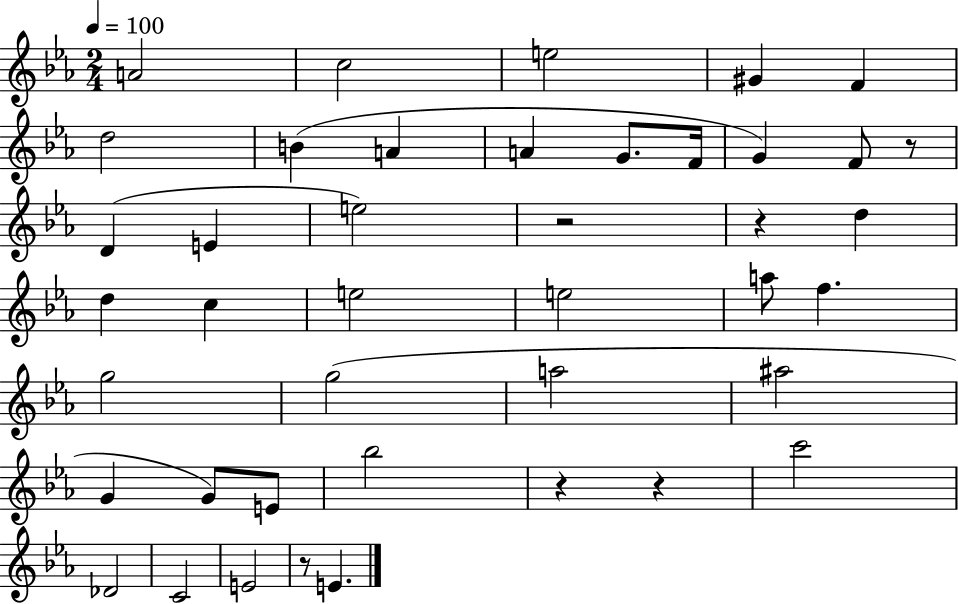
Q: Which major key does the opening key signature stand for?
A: Eb major